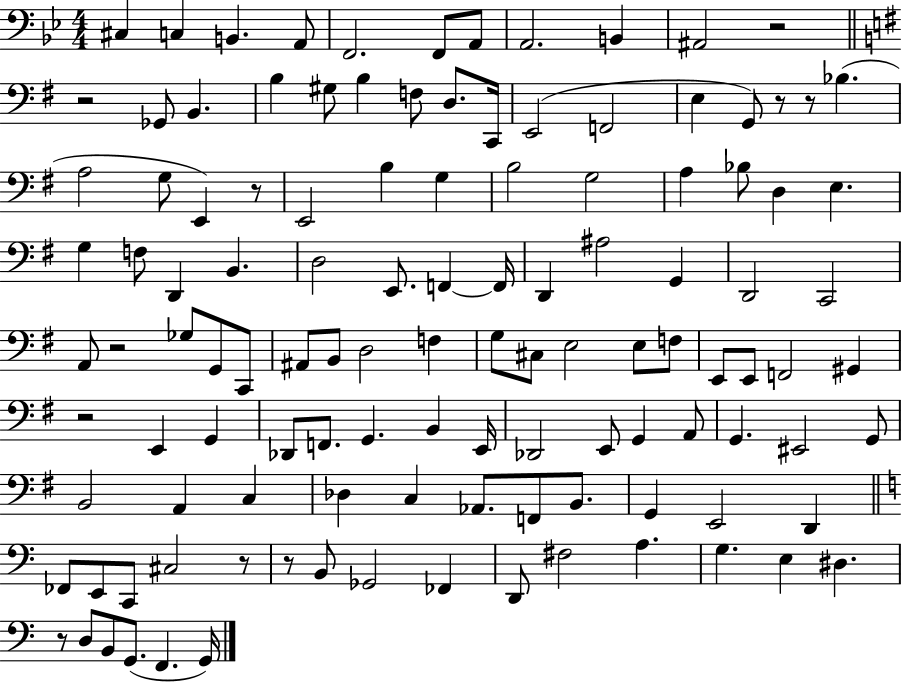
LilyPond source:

{
  \clef bass
  \numericTimeSignature
  \time 4/4
  \key bes \major
  cis4 c4 b,4. a,8 | f,2. f,8 a,8 | a,2. b,4 | ais,2 r2 | \break \bar "||" \break \key e \minor r2 ges,8 b,4. | b4 gis8 b4 f8 d8. c,16 | e,2( f,2 | e4 g,8) r8 r8 bes4.( | \break a2 g8 e,4) r8 | e,2 b4 g4 | b2 g2 | a4 bes8 d4 e4. | \break g4 f8 d,4 b,4. | d2 e,8. f,4~ f,16 | d,4 ais2 g,4 | d,2 c,2 | \break a,8 r2 ges8 g,8 c,8 | ais,8 b,8 d2 f4 | g8 cis8 e2 e8 f8 | e,8 e,8 f,2 gis,4 | \break r2 e,4 g,4 | des,8 f,8. g,4. b,4 e,16 | des,2 e,8 g,4 a,8 | g,4. eis,2 g,8 | \break b,2 a,4 c4 | des4 c4 aes,8. f,8 b,8. | g,4 e,2 d,4 | \bar "||" \break \key c \major fes,8 e,8 c,8 cis2 r8 | r8 b,8 ges,2 fes,4 | d,8 fis2 a4. | g4. e4 dis4. | \break r8 d8 b,8 g,8.( f,4. g,16) | \bar "|."
}